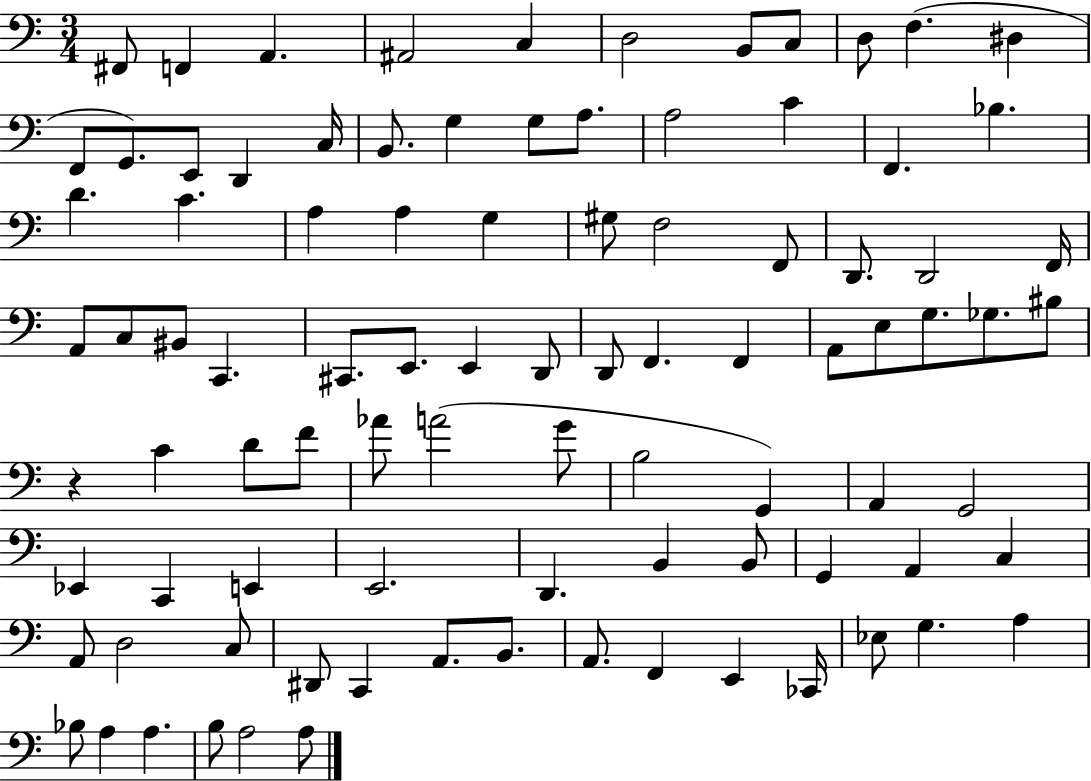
{
  \clef bass
  \numericTimeSignature
  \time 3/4
  \key c \major
  fis,8 f,4 a,4. | ais,2 c4 | d2 b,8 c8 | d8 f4.( dis4 | \break f,8 g,8.) e,8 d,4 c16 | b,8. g4 g8 a8. | a2 c'4 | f,4. bes4. | \break d'4. c'4. | a4 a4 g4 | gis8 f2 f,8 | d,8. d,2 f,16 | \break a,8 c8 bis,8 c,4. | cis,8. e,8. e,4 d,8 | d,8 f,4. f,4 | a,8 e8 g8. ges8. bis8 | \break r4 c'4 d'8 f'8 | aes'8 a'2( g'8 | b2 g,4) | a,4 g,2 | \break ees,4 c,4 e,4 | e,2. | d,4. b,4 b,8 | g,4 a,4 c4 | \break a,8 d2 c8 | dis,8 c,4 a,8. b,8. | a,8. f,4 e,4 ces,16 | ees8 g4. a4 | \break bes8 a4 a4. | b8 a2 a8 | \bar "|."
}